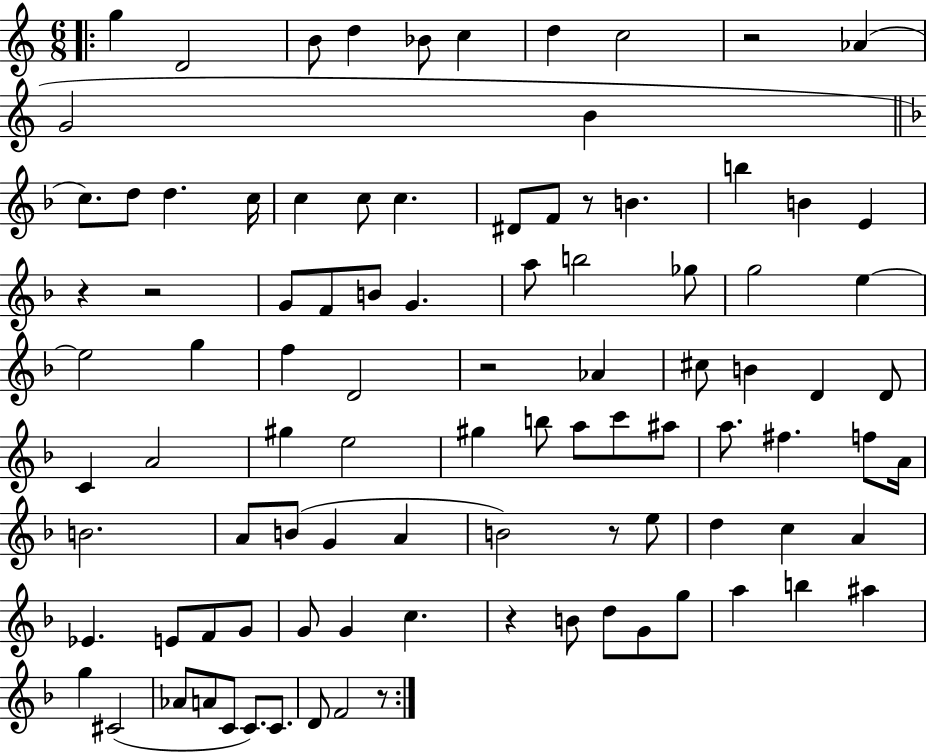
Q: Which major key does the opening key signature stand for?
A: C major